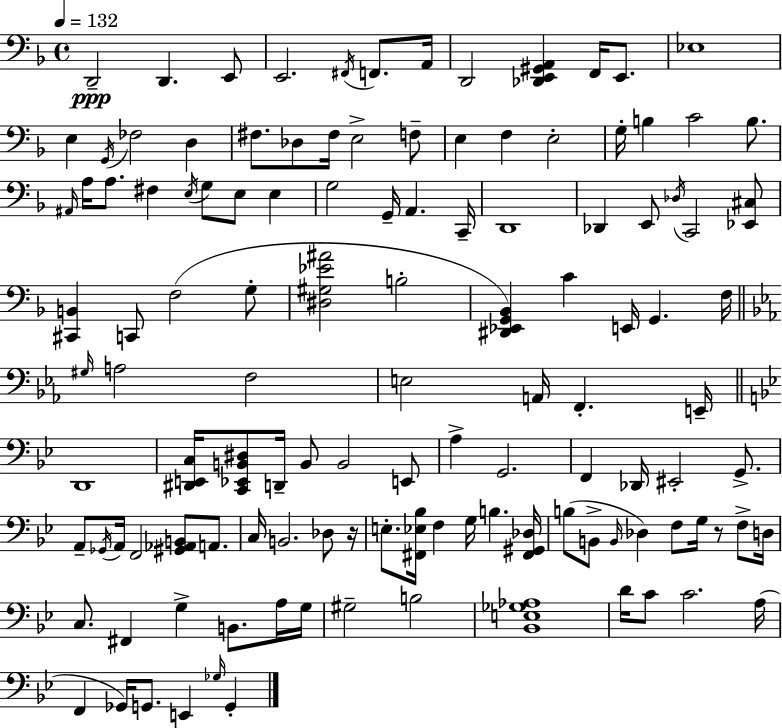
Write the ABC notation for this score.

X:1
T:
M:C
L:1/8
Q:1/4=132
K:Dm clef=bass
!ppp!!tenuto!D,,4 D,,3 E,, | E,,6 {/^F,,/2} =F,,3/2 A,,/2 | D,,4 [_D,,E,,^G,,A,,]2 F,,/2 E,,3/2 | _E,8 |
E,2 {/G,,/2} _F,4 D,2 | ^F,3/2 _D, ^F,/2 !accent!E,4 !tenuto!=F, | E,2 F,2 .E,4 | .G,/2 =B,2 C4 =B,3/2 |
{^A,,/2} =A,/2 =A,3/2 ^F,2 {/E,/2} G, E, E,2 | G,4 !tenuto!G,,/2 A,,3 !tenuto!C,,/2 | D,,8 | _D,,2 E,, {/_D,/2} C,,4 [_E,,^C,] |
[^C,,=B,,]2 =C,, (F,4 .G, | [^D,^G,_E^A]4 .=B,4 | [^D,,_E,,G,,B,,]2) C2 =E,,/2 G,,3 F,/2 ||
K:Cm clef=bass
{^G,/2} =A,4 F,4 | =E,4 =A,,/2 .F,,3 !tenuto!=E,,/2 ||
K:Bb clef=bass
D,,8 | [^D,,=E,,C,]/2 [C,,_E,,=B,,^D,] !tenuto!=D,,/2 =B,, =B,,4 =E,, | !accent!A,2 G,,6 | F,,2 _D,,/2 .^E,,4 !accent!G,,3/2 |
!tenuto!A,, {/_G,,/2} A,,/2 F,,4 [^G,,_A,,=B,,] =A,,3/2 | C,/2 =B,,6 _D, z/2 | .=E,3/2 [^F,,_E,B,]/2 =F,2 G,/2 =B,3 [^F,,^G,,_D,]/2 | (=B, !accent!=B,, {=B,,/2} _D,2) F, G,/2 z !accent!F, =D,/2 |
C,3/2 ^F,,2 !accent!G,2 =B,,3/2 A,/2 G,/2 | !tenuto!^G,4 =B,4 | [B,,=E,_G,_A,]8 | D/2 C C6 (A,/2 |
F,,2 _G,,/2) =G,,3/2 =E,,2 {_G,/2} .=G,,2 |]